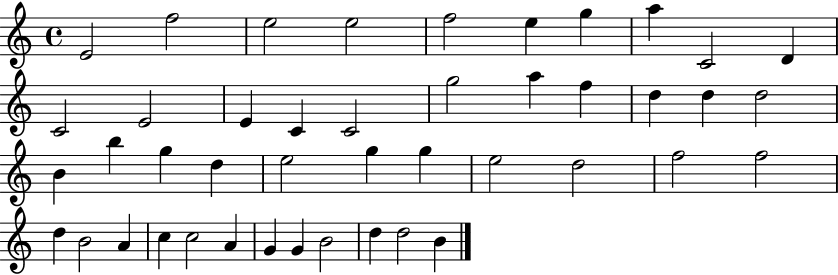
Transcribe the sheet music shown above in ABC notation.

X:1
T:
M:C
L:1/8
K:C
E4 f4 | e4 e4 | f4 e2 g2 | a2 C4 D2 |
C4 E4 | E2 C2 C4 | g4 a2 f2 | d2 d2 d4 |
B2 b2 g2 d2 | e4 g2 g2 | e4 d4 | f4 f4 |
d2 B4 A2 | c2 c4 A2 | G2 G2 B4 | d2 d4 B2 |]